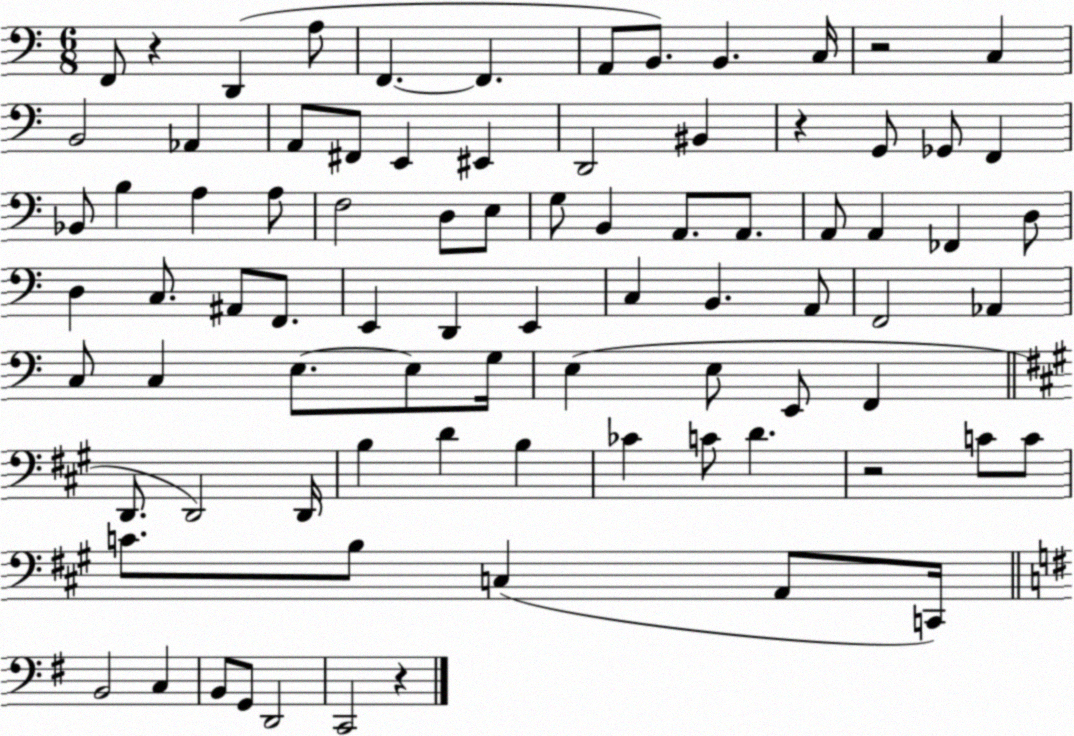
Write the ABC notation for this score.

X:1
T:
M:6/8
L:1/8
K:C clef=bass
F,, z2 (D,,2 A, | F,,3- F,,3 | A,, B,,3/2) B,,3 C,/2 | z4 C,2 |
B,,4 _A,,2 | A,, ^F,, E,,2 ^E,,2 | D,,4 ^B,,2 | z2 G,, _G,, F,,2 |
_B,, =B,2 A,2 A, | F,4 D, E, | G, B,,2 A,,3/2 A,,3/2 | A,, A,,2 _F,,2 D, |
D,2 C,3/2 ^A,, F,,3/2 | E,,2 D,,2 E,,2 | C,2 B,,3 A,, | F,,4 _A,,2 |
C, C,2 E,3/2- E, G,/2 | (E,2 E, E,, F,,2 ||
K:A clef=bass
D,,3/2 D,,4) D,,/2 | B,2 D2 B,2 | _C2 =C D3 | z4 =C =C |
=C3/2 B, (=C,2 A,, =C,,/2) ||
K:G clef=bass
B,,4 C,2 | B,, G,, D,,4 | C,,4 z2 |]